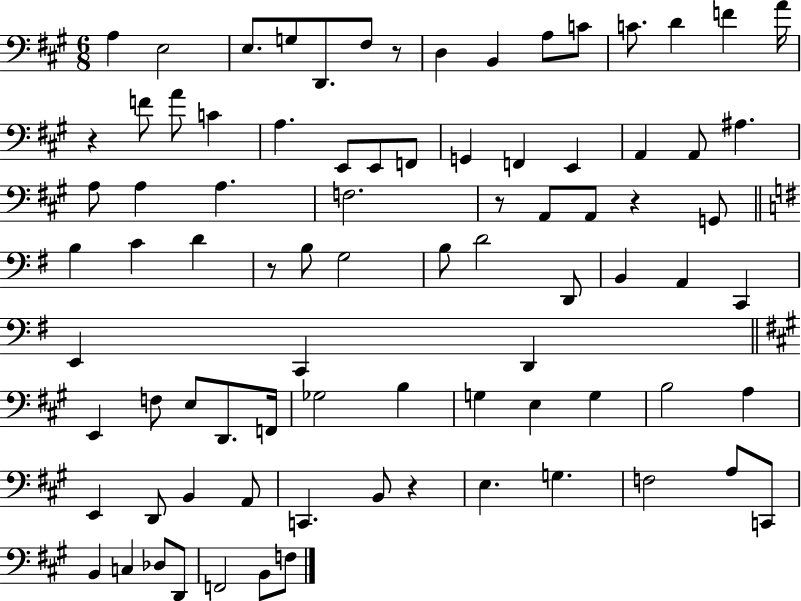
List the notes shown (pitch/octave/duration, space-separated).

A3/q E3/h E3/e. G3/e D2/e. F#3/e R/e D3/q B2/q A3/e C4/e C4/e. D4/q F4/q A4/s R/q F4/e A4/e C4/q A3/q. E2/e E2/e F2/e G2/q F2/q E2/q A2/q A2/e A#3/q. A3/e A3/q A3/q. F3/h. R/e A2/e A2/e R/q G2/e B3/q C4/q D4/q R/e B3/e G3/h B3/e D4/h D2/e B2/q A2/q C2/q E2/q C2/q D2/q E2/q F3/e E3/e D2/e. F2/s Gb3/h B3/q G3/q E3/q G3/q B3/h A3/q E2/q D2/e B2/q A2/e C2/q. B2/e R/q E3/q. G3/q. F3/h A3/e C2/e B2/q C3/q Db3/e D2/e F2/h B2/e F3/e